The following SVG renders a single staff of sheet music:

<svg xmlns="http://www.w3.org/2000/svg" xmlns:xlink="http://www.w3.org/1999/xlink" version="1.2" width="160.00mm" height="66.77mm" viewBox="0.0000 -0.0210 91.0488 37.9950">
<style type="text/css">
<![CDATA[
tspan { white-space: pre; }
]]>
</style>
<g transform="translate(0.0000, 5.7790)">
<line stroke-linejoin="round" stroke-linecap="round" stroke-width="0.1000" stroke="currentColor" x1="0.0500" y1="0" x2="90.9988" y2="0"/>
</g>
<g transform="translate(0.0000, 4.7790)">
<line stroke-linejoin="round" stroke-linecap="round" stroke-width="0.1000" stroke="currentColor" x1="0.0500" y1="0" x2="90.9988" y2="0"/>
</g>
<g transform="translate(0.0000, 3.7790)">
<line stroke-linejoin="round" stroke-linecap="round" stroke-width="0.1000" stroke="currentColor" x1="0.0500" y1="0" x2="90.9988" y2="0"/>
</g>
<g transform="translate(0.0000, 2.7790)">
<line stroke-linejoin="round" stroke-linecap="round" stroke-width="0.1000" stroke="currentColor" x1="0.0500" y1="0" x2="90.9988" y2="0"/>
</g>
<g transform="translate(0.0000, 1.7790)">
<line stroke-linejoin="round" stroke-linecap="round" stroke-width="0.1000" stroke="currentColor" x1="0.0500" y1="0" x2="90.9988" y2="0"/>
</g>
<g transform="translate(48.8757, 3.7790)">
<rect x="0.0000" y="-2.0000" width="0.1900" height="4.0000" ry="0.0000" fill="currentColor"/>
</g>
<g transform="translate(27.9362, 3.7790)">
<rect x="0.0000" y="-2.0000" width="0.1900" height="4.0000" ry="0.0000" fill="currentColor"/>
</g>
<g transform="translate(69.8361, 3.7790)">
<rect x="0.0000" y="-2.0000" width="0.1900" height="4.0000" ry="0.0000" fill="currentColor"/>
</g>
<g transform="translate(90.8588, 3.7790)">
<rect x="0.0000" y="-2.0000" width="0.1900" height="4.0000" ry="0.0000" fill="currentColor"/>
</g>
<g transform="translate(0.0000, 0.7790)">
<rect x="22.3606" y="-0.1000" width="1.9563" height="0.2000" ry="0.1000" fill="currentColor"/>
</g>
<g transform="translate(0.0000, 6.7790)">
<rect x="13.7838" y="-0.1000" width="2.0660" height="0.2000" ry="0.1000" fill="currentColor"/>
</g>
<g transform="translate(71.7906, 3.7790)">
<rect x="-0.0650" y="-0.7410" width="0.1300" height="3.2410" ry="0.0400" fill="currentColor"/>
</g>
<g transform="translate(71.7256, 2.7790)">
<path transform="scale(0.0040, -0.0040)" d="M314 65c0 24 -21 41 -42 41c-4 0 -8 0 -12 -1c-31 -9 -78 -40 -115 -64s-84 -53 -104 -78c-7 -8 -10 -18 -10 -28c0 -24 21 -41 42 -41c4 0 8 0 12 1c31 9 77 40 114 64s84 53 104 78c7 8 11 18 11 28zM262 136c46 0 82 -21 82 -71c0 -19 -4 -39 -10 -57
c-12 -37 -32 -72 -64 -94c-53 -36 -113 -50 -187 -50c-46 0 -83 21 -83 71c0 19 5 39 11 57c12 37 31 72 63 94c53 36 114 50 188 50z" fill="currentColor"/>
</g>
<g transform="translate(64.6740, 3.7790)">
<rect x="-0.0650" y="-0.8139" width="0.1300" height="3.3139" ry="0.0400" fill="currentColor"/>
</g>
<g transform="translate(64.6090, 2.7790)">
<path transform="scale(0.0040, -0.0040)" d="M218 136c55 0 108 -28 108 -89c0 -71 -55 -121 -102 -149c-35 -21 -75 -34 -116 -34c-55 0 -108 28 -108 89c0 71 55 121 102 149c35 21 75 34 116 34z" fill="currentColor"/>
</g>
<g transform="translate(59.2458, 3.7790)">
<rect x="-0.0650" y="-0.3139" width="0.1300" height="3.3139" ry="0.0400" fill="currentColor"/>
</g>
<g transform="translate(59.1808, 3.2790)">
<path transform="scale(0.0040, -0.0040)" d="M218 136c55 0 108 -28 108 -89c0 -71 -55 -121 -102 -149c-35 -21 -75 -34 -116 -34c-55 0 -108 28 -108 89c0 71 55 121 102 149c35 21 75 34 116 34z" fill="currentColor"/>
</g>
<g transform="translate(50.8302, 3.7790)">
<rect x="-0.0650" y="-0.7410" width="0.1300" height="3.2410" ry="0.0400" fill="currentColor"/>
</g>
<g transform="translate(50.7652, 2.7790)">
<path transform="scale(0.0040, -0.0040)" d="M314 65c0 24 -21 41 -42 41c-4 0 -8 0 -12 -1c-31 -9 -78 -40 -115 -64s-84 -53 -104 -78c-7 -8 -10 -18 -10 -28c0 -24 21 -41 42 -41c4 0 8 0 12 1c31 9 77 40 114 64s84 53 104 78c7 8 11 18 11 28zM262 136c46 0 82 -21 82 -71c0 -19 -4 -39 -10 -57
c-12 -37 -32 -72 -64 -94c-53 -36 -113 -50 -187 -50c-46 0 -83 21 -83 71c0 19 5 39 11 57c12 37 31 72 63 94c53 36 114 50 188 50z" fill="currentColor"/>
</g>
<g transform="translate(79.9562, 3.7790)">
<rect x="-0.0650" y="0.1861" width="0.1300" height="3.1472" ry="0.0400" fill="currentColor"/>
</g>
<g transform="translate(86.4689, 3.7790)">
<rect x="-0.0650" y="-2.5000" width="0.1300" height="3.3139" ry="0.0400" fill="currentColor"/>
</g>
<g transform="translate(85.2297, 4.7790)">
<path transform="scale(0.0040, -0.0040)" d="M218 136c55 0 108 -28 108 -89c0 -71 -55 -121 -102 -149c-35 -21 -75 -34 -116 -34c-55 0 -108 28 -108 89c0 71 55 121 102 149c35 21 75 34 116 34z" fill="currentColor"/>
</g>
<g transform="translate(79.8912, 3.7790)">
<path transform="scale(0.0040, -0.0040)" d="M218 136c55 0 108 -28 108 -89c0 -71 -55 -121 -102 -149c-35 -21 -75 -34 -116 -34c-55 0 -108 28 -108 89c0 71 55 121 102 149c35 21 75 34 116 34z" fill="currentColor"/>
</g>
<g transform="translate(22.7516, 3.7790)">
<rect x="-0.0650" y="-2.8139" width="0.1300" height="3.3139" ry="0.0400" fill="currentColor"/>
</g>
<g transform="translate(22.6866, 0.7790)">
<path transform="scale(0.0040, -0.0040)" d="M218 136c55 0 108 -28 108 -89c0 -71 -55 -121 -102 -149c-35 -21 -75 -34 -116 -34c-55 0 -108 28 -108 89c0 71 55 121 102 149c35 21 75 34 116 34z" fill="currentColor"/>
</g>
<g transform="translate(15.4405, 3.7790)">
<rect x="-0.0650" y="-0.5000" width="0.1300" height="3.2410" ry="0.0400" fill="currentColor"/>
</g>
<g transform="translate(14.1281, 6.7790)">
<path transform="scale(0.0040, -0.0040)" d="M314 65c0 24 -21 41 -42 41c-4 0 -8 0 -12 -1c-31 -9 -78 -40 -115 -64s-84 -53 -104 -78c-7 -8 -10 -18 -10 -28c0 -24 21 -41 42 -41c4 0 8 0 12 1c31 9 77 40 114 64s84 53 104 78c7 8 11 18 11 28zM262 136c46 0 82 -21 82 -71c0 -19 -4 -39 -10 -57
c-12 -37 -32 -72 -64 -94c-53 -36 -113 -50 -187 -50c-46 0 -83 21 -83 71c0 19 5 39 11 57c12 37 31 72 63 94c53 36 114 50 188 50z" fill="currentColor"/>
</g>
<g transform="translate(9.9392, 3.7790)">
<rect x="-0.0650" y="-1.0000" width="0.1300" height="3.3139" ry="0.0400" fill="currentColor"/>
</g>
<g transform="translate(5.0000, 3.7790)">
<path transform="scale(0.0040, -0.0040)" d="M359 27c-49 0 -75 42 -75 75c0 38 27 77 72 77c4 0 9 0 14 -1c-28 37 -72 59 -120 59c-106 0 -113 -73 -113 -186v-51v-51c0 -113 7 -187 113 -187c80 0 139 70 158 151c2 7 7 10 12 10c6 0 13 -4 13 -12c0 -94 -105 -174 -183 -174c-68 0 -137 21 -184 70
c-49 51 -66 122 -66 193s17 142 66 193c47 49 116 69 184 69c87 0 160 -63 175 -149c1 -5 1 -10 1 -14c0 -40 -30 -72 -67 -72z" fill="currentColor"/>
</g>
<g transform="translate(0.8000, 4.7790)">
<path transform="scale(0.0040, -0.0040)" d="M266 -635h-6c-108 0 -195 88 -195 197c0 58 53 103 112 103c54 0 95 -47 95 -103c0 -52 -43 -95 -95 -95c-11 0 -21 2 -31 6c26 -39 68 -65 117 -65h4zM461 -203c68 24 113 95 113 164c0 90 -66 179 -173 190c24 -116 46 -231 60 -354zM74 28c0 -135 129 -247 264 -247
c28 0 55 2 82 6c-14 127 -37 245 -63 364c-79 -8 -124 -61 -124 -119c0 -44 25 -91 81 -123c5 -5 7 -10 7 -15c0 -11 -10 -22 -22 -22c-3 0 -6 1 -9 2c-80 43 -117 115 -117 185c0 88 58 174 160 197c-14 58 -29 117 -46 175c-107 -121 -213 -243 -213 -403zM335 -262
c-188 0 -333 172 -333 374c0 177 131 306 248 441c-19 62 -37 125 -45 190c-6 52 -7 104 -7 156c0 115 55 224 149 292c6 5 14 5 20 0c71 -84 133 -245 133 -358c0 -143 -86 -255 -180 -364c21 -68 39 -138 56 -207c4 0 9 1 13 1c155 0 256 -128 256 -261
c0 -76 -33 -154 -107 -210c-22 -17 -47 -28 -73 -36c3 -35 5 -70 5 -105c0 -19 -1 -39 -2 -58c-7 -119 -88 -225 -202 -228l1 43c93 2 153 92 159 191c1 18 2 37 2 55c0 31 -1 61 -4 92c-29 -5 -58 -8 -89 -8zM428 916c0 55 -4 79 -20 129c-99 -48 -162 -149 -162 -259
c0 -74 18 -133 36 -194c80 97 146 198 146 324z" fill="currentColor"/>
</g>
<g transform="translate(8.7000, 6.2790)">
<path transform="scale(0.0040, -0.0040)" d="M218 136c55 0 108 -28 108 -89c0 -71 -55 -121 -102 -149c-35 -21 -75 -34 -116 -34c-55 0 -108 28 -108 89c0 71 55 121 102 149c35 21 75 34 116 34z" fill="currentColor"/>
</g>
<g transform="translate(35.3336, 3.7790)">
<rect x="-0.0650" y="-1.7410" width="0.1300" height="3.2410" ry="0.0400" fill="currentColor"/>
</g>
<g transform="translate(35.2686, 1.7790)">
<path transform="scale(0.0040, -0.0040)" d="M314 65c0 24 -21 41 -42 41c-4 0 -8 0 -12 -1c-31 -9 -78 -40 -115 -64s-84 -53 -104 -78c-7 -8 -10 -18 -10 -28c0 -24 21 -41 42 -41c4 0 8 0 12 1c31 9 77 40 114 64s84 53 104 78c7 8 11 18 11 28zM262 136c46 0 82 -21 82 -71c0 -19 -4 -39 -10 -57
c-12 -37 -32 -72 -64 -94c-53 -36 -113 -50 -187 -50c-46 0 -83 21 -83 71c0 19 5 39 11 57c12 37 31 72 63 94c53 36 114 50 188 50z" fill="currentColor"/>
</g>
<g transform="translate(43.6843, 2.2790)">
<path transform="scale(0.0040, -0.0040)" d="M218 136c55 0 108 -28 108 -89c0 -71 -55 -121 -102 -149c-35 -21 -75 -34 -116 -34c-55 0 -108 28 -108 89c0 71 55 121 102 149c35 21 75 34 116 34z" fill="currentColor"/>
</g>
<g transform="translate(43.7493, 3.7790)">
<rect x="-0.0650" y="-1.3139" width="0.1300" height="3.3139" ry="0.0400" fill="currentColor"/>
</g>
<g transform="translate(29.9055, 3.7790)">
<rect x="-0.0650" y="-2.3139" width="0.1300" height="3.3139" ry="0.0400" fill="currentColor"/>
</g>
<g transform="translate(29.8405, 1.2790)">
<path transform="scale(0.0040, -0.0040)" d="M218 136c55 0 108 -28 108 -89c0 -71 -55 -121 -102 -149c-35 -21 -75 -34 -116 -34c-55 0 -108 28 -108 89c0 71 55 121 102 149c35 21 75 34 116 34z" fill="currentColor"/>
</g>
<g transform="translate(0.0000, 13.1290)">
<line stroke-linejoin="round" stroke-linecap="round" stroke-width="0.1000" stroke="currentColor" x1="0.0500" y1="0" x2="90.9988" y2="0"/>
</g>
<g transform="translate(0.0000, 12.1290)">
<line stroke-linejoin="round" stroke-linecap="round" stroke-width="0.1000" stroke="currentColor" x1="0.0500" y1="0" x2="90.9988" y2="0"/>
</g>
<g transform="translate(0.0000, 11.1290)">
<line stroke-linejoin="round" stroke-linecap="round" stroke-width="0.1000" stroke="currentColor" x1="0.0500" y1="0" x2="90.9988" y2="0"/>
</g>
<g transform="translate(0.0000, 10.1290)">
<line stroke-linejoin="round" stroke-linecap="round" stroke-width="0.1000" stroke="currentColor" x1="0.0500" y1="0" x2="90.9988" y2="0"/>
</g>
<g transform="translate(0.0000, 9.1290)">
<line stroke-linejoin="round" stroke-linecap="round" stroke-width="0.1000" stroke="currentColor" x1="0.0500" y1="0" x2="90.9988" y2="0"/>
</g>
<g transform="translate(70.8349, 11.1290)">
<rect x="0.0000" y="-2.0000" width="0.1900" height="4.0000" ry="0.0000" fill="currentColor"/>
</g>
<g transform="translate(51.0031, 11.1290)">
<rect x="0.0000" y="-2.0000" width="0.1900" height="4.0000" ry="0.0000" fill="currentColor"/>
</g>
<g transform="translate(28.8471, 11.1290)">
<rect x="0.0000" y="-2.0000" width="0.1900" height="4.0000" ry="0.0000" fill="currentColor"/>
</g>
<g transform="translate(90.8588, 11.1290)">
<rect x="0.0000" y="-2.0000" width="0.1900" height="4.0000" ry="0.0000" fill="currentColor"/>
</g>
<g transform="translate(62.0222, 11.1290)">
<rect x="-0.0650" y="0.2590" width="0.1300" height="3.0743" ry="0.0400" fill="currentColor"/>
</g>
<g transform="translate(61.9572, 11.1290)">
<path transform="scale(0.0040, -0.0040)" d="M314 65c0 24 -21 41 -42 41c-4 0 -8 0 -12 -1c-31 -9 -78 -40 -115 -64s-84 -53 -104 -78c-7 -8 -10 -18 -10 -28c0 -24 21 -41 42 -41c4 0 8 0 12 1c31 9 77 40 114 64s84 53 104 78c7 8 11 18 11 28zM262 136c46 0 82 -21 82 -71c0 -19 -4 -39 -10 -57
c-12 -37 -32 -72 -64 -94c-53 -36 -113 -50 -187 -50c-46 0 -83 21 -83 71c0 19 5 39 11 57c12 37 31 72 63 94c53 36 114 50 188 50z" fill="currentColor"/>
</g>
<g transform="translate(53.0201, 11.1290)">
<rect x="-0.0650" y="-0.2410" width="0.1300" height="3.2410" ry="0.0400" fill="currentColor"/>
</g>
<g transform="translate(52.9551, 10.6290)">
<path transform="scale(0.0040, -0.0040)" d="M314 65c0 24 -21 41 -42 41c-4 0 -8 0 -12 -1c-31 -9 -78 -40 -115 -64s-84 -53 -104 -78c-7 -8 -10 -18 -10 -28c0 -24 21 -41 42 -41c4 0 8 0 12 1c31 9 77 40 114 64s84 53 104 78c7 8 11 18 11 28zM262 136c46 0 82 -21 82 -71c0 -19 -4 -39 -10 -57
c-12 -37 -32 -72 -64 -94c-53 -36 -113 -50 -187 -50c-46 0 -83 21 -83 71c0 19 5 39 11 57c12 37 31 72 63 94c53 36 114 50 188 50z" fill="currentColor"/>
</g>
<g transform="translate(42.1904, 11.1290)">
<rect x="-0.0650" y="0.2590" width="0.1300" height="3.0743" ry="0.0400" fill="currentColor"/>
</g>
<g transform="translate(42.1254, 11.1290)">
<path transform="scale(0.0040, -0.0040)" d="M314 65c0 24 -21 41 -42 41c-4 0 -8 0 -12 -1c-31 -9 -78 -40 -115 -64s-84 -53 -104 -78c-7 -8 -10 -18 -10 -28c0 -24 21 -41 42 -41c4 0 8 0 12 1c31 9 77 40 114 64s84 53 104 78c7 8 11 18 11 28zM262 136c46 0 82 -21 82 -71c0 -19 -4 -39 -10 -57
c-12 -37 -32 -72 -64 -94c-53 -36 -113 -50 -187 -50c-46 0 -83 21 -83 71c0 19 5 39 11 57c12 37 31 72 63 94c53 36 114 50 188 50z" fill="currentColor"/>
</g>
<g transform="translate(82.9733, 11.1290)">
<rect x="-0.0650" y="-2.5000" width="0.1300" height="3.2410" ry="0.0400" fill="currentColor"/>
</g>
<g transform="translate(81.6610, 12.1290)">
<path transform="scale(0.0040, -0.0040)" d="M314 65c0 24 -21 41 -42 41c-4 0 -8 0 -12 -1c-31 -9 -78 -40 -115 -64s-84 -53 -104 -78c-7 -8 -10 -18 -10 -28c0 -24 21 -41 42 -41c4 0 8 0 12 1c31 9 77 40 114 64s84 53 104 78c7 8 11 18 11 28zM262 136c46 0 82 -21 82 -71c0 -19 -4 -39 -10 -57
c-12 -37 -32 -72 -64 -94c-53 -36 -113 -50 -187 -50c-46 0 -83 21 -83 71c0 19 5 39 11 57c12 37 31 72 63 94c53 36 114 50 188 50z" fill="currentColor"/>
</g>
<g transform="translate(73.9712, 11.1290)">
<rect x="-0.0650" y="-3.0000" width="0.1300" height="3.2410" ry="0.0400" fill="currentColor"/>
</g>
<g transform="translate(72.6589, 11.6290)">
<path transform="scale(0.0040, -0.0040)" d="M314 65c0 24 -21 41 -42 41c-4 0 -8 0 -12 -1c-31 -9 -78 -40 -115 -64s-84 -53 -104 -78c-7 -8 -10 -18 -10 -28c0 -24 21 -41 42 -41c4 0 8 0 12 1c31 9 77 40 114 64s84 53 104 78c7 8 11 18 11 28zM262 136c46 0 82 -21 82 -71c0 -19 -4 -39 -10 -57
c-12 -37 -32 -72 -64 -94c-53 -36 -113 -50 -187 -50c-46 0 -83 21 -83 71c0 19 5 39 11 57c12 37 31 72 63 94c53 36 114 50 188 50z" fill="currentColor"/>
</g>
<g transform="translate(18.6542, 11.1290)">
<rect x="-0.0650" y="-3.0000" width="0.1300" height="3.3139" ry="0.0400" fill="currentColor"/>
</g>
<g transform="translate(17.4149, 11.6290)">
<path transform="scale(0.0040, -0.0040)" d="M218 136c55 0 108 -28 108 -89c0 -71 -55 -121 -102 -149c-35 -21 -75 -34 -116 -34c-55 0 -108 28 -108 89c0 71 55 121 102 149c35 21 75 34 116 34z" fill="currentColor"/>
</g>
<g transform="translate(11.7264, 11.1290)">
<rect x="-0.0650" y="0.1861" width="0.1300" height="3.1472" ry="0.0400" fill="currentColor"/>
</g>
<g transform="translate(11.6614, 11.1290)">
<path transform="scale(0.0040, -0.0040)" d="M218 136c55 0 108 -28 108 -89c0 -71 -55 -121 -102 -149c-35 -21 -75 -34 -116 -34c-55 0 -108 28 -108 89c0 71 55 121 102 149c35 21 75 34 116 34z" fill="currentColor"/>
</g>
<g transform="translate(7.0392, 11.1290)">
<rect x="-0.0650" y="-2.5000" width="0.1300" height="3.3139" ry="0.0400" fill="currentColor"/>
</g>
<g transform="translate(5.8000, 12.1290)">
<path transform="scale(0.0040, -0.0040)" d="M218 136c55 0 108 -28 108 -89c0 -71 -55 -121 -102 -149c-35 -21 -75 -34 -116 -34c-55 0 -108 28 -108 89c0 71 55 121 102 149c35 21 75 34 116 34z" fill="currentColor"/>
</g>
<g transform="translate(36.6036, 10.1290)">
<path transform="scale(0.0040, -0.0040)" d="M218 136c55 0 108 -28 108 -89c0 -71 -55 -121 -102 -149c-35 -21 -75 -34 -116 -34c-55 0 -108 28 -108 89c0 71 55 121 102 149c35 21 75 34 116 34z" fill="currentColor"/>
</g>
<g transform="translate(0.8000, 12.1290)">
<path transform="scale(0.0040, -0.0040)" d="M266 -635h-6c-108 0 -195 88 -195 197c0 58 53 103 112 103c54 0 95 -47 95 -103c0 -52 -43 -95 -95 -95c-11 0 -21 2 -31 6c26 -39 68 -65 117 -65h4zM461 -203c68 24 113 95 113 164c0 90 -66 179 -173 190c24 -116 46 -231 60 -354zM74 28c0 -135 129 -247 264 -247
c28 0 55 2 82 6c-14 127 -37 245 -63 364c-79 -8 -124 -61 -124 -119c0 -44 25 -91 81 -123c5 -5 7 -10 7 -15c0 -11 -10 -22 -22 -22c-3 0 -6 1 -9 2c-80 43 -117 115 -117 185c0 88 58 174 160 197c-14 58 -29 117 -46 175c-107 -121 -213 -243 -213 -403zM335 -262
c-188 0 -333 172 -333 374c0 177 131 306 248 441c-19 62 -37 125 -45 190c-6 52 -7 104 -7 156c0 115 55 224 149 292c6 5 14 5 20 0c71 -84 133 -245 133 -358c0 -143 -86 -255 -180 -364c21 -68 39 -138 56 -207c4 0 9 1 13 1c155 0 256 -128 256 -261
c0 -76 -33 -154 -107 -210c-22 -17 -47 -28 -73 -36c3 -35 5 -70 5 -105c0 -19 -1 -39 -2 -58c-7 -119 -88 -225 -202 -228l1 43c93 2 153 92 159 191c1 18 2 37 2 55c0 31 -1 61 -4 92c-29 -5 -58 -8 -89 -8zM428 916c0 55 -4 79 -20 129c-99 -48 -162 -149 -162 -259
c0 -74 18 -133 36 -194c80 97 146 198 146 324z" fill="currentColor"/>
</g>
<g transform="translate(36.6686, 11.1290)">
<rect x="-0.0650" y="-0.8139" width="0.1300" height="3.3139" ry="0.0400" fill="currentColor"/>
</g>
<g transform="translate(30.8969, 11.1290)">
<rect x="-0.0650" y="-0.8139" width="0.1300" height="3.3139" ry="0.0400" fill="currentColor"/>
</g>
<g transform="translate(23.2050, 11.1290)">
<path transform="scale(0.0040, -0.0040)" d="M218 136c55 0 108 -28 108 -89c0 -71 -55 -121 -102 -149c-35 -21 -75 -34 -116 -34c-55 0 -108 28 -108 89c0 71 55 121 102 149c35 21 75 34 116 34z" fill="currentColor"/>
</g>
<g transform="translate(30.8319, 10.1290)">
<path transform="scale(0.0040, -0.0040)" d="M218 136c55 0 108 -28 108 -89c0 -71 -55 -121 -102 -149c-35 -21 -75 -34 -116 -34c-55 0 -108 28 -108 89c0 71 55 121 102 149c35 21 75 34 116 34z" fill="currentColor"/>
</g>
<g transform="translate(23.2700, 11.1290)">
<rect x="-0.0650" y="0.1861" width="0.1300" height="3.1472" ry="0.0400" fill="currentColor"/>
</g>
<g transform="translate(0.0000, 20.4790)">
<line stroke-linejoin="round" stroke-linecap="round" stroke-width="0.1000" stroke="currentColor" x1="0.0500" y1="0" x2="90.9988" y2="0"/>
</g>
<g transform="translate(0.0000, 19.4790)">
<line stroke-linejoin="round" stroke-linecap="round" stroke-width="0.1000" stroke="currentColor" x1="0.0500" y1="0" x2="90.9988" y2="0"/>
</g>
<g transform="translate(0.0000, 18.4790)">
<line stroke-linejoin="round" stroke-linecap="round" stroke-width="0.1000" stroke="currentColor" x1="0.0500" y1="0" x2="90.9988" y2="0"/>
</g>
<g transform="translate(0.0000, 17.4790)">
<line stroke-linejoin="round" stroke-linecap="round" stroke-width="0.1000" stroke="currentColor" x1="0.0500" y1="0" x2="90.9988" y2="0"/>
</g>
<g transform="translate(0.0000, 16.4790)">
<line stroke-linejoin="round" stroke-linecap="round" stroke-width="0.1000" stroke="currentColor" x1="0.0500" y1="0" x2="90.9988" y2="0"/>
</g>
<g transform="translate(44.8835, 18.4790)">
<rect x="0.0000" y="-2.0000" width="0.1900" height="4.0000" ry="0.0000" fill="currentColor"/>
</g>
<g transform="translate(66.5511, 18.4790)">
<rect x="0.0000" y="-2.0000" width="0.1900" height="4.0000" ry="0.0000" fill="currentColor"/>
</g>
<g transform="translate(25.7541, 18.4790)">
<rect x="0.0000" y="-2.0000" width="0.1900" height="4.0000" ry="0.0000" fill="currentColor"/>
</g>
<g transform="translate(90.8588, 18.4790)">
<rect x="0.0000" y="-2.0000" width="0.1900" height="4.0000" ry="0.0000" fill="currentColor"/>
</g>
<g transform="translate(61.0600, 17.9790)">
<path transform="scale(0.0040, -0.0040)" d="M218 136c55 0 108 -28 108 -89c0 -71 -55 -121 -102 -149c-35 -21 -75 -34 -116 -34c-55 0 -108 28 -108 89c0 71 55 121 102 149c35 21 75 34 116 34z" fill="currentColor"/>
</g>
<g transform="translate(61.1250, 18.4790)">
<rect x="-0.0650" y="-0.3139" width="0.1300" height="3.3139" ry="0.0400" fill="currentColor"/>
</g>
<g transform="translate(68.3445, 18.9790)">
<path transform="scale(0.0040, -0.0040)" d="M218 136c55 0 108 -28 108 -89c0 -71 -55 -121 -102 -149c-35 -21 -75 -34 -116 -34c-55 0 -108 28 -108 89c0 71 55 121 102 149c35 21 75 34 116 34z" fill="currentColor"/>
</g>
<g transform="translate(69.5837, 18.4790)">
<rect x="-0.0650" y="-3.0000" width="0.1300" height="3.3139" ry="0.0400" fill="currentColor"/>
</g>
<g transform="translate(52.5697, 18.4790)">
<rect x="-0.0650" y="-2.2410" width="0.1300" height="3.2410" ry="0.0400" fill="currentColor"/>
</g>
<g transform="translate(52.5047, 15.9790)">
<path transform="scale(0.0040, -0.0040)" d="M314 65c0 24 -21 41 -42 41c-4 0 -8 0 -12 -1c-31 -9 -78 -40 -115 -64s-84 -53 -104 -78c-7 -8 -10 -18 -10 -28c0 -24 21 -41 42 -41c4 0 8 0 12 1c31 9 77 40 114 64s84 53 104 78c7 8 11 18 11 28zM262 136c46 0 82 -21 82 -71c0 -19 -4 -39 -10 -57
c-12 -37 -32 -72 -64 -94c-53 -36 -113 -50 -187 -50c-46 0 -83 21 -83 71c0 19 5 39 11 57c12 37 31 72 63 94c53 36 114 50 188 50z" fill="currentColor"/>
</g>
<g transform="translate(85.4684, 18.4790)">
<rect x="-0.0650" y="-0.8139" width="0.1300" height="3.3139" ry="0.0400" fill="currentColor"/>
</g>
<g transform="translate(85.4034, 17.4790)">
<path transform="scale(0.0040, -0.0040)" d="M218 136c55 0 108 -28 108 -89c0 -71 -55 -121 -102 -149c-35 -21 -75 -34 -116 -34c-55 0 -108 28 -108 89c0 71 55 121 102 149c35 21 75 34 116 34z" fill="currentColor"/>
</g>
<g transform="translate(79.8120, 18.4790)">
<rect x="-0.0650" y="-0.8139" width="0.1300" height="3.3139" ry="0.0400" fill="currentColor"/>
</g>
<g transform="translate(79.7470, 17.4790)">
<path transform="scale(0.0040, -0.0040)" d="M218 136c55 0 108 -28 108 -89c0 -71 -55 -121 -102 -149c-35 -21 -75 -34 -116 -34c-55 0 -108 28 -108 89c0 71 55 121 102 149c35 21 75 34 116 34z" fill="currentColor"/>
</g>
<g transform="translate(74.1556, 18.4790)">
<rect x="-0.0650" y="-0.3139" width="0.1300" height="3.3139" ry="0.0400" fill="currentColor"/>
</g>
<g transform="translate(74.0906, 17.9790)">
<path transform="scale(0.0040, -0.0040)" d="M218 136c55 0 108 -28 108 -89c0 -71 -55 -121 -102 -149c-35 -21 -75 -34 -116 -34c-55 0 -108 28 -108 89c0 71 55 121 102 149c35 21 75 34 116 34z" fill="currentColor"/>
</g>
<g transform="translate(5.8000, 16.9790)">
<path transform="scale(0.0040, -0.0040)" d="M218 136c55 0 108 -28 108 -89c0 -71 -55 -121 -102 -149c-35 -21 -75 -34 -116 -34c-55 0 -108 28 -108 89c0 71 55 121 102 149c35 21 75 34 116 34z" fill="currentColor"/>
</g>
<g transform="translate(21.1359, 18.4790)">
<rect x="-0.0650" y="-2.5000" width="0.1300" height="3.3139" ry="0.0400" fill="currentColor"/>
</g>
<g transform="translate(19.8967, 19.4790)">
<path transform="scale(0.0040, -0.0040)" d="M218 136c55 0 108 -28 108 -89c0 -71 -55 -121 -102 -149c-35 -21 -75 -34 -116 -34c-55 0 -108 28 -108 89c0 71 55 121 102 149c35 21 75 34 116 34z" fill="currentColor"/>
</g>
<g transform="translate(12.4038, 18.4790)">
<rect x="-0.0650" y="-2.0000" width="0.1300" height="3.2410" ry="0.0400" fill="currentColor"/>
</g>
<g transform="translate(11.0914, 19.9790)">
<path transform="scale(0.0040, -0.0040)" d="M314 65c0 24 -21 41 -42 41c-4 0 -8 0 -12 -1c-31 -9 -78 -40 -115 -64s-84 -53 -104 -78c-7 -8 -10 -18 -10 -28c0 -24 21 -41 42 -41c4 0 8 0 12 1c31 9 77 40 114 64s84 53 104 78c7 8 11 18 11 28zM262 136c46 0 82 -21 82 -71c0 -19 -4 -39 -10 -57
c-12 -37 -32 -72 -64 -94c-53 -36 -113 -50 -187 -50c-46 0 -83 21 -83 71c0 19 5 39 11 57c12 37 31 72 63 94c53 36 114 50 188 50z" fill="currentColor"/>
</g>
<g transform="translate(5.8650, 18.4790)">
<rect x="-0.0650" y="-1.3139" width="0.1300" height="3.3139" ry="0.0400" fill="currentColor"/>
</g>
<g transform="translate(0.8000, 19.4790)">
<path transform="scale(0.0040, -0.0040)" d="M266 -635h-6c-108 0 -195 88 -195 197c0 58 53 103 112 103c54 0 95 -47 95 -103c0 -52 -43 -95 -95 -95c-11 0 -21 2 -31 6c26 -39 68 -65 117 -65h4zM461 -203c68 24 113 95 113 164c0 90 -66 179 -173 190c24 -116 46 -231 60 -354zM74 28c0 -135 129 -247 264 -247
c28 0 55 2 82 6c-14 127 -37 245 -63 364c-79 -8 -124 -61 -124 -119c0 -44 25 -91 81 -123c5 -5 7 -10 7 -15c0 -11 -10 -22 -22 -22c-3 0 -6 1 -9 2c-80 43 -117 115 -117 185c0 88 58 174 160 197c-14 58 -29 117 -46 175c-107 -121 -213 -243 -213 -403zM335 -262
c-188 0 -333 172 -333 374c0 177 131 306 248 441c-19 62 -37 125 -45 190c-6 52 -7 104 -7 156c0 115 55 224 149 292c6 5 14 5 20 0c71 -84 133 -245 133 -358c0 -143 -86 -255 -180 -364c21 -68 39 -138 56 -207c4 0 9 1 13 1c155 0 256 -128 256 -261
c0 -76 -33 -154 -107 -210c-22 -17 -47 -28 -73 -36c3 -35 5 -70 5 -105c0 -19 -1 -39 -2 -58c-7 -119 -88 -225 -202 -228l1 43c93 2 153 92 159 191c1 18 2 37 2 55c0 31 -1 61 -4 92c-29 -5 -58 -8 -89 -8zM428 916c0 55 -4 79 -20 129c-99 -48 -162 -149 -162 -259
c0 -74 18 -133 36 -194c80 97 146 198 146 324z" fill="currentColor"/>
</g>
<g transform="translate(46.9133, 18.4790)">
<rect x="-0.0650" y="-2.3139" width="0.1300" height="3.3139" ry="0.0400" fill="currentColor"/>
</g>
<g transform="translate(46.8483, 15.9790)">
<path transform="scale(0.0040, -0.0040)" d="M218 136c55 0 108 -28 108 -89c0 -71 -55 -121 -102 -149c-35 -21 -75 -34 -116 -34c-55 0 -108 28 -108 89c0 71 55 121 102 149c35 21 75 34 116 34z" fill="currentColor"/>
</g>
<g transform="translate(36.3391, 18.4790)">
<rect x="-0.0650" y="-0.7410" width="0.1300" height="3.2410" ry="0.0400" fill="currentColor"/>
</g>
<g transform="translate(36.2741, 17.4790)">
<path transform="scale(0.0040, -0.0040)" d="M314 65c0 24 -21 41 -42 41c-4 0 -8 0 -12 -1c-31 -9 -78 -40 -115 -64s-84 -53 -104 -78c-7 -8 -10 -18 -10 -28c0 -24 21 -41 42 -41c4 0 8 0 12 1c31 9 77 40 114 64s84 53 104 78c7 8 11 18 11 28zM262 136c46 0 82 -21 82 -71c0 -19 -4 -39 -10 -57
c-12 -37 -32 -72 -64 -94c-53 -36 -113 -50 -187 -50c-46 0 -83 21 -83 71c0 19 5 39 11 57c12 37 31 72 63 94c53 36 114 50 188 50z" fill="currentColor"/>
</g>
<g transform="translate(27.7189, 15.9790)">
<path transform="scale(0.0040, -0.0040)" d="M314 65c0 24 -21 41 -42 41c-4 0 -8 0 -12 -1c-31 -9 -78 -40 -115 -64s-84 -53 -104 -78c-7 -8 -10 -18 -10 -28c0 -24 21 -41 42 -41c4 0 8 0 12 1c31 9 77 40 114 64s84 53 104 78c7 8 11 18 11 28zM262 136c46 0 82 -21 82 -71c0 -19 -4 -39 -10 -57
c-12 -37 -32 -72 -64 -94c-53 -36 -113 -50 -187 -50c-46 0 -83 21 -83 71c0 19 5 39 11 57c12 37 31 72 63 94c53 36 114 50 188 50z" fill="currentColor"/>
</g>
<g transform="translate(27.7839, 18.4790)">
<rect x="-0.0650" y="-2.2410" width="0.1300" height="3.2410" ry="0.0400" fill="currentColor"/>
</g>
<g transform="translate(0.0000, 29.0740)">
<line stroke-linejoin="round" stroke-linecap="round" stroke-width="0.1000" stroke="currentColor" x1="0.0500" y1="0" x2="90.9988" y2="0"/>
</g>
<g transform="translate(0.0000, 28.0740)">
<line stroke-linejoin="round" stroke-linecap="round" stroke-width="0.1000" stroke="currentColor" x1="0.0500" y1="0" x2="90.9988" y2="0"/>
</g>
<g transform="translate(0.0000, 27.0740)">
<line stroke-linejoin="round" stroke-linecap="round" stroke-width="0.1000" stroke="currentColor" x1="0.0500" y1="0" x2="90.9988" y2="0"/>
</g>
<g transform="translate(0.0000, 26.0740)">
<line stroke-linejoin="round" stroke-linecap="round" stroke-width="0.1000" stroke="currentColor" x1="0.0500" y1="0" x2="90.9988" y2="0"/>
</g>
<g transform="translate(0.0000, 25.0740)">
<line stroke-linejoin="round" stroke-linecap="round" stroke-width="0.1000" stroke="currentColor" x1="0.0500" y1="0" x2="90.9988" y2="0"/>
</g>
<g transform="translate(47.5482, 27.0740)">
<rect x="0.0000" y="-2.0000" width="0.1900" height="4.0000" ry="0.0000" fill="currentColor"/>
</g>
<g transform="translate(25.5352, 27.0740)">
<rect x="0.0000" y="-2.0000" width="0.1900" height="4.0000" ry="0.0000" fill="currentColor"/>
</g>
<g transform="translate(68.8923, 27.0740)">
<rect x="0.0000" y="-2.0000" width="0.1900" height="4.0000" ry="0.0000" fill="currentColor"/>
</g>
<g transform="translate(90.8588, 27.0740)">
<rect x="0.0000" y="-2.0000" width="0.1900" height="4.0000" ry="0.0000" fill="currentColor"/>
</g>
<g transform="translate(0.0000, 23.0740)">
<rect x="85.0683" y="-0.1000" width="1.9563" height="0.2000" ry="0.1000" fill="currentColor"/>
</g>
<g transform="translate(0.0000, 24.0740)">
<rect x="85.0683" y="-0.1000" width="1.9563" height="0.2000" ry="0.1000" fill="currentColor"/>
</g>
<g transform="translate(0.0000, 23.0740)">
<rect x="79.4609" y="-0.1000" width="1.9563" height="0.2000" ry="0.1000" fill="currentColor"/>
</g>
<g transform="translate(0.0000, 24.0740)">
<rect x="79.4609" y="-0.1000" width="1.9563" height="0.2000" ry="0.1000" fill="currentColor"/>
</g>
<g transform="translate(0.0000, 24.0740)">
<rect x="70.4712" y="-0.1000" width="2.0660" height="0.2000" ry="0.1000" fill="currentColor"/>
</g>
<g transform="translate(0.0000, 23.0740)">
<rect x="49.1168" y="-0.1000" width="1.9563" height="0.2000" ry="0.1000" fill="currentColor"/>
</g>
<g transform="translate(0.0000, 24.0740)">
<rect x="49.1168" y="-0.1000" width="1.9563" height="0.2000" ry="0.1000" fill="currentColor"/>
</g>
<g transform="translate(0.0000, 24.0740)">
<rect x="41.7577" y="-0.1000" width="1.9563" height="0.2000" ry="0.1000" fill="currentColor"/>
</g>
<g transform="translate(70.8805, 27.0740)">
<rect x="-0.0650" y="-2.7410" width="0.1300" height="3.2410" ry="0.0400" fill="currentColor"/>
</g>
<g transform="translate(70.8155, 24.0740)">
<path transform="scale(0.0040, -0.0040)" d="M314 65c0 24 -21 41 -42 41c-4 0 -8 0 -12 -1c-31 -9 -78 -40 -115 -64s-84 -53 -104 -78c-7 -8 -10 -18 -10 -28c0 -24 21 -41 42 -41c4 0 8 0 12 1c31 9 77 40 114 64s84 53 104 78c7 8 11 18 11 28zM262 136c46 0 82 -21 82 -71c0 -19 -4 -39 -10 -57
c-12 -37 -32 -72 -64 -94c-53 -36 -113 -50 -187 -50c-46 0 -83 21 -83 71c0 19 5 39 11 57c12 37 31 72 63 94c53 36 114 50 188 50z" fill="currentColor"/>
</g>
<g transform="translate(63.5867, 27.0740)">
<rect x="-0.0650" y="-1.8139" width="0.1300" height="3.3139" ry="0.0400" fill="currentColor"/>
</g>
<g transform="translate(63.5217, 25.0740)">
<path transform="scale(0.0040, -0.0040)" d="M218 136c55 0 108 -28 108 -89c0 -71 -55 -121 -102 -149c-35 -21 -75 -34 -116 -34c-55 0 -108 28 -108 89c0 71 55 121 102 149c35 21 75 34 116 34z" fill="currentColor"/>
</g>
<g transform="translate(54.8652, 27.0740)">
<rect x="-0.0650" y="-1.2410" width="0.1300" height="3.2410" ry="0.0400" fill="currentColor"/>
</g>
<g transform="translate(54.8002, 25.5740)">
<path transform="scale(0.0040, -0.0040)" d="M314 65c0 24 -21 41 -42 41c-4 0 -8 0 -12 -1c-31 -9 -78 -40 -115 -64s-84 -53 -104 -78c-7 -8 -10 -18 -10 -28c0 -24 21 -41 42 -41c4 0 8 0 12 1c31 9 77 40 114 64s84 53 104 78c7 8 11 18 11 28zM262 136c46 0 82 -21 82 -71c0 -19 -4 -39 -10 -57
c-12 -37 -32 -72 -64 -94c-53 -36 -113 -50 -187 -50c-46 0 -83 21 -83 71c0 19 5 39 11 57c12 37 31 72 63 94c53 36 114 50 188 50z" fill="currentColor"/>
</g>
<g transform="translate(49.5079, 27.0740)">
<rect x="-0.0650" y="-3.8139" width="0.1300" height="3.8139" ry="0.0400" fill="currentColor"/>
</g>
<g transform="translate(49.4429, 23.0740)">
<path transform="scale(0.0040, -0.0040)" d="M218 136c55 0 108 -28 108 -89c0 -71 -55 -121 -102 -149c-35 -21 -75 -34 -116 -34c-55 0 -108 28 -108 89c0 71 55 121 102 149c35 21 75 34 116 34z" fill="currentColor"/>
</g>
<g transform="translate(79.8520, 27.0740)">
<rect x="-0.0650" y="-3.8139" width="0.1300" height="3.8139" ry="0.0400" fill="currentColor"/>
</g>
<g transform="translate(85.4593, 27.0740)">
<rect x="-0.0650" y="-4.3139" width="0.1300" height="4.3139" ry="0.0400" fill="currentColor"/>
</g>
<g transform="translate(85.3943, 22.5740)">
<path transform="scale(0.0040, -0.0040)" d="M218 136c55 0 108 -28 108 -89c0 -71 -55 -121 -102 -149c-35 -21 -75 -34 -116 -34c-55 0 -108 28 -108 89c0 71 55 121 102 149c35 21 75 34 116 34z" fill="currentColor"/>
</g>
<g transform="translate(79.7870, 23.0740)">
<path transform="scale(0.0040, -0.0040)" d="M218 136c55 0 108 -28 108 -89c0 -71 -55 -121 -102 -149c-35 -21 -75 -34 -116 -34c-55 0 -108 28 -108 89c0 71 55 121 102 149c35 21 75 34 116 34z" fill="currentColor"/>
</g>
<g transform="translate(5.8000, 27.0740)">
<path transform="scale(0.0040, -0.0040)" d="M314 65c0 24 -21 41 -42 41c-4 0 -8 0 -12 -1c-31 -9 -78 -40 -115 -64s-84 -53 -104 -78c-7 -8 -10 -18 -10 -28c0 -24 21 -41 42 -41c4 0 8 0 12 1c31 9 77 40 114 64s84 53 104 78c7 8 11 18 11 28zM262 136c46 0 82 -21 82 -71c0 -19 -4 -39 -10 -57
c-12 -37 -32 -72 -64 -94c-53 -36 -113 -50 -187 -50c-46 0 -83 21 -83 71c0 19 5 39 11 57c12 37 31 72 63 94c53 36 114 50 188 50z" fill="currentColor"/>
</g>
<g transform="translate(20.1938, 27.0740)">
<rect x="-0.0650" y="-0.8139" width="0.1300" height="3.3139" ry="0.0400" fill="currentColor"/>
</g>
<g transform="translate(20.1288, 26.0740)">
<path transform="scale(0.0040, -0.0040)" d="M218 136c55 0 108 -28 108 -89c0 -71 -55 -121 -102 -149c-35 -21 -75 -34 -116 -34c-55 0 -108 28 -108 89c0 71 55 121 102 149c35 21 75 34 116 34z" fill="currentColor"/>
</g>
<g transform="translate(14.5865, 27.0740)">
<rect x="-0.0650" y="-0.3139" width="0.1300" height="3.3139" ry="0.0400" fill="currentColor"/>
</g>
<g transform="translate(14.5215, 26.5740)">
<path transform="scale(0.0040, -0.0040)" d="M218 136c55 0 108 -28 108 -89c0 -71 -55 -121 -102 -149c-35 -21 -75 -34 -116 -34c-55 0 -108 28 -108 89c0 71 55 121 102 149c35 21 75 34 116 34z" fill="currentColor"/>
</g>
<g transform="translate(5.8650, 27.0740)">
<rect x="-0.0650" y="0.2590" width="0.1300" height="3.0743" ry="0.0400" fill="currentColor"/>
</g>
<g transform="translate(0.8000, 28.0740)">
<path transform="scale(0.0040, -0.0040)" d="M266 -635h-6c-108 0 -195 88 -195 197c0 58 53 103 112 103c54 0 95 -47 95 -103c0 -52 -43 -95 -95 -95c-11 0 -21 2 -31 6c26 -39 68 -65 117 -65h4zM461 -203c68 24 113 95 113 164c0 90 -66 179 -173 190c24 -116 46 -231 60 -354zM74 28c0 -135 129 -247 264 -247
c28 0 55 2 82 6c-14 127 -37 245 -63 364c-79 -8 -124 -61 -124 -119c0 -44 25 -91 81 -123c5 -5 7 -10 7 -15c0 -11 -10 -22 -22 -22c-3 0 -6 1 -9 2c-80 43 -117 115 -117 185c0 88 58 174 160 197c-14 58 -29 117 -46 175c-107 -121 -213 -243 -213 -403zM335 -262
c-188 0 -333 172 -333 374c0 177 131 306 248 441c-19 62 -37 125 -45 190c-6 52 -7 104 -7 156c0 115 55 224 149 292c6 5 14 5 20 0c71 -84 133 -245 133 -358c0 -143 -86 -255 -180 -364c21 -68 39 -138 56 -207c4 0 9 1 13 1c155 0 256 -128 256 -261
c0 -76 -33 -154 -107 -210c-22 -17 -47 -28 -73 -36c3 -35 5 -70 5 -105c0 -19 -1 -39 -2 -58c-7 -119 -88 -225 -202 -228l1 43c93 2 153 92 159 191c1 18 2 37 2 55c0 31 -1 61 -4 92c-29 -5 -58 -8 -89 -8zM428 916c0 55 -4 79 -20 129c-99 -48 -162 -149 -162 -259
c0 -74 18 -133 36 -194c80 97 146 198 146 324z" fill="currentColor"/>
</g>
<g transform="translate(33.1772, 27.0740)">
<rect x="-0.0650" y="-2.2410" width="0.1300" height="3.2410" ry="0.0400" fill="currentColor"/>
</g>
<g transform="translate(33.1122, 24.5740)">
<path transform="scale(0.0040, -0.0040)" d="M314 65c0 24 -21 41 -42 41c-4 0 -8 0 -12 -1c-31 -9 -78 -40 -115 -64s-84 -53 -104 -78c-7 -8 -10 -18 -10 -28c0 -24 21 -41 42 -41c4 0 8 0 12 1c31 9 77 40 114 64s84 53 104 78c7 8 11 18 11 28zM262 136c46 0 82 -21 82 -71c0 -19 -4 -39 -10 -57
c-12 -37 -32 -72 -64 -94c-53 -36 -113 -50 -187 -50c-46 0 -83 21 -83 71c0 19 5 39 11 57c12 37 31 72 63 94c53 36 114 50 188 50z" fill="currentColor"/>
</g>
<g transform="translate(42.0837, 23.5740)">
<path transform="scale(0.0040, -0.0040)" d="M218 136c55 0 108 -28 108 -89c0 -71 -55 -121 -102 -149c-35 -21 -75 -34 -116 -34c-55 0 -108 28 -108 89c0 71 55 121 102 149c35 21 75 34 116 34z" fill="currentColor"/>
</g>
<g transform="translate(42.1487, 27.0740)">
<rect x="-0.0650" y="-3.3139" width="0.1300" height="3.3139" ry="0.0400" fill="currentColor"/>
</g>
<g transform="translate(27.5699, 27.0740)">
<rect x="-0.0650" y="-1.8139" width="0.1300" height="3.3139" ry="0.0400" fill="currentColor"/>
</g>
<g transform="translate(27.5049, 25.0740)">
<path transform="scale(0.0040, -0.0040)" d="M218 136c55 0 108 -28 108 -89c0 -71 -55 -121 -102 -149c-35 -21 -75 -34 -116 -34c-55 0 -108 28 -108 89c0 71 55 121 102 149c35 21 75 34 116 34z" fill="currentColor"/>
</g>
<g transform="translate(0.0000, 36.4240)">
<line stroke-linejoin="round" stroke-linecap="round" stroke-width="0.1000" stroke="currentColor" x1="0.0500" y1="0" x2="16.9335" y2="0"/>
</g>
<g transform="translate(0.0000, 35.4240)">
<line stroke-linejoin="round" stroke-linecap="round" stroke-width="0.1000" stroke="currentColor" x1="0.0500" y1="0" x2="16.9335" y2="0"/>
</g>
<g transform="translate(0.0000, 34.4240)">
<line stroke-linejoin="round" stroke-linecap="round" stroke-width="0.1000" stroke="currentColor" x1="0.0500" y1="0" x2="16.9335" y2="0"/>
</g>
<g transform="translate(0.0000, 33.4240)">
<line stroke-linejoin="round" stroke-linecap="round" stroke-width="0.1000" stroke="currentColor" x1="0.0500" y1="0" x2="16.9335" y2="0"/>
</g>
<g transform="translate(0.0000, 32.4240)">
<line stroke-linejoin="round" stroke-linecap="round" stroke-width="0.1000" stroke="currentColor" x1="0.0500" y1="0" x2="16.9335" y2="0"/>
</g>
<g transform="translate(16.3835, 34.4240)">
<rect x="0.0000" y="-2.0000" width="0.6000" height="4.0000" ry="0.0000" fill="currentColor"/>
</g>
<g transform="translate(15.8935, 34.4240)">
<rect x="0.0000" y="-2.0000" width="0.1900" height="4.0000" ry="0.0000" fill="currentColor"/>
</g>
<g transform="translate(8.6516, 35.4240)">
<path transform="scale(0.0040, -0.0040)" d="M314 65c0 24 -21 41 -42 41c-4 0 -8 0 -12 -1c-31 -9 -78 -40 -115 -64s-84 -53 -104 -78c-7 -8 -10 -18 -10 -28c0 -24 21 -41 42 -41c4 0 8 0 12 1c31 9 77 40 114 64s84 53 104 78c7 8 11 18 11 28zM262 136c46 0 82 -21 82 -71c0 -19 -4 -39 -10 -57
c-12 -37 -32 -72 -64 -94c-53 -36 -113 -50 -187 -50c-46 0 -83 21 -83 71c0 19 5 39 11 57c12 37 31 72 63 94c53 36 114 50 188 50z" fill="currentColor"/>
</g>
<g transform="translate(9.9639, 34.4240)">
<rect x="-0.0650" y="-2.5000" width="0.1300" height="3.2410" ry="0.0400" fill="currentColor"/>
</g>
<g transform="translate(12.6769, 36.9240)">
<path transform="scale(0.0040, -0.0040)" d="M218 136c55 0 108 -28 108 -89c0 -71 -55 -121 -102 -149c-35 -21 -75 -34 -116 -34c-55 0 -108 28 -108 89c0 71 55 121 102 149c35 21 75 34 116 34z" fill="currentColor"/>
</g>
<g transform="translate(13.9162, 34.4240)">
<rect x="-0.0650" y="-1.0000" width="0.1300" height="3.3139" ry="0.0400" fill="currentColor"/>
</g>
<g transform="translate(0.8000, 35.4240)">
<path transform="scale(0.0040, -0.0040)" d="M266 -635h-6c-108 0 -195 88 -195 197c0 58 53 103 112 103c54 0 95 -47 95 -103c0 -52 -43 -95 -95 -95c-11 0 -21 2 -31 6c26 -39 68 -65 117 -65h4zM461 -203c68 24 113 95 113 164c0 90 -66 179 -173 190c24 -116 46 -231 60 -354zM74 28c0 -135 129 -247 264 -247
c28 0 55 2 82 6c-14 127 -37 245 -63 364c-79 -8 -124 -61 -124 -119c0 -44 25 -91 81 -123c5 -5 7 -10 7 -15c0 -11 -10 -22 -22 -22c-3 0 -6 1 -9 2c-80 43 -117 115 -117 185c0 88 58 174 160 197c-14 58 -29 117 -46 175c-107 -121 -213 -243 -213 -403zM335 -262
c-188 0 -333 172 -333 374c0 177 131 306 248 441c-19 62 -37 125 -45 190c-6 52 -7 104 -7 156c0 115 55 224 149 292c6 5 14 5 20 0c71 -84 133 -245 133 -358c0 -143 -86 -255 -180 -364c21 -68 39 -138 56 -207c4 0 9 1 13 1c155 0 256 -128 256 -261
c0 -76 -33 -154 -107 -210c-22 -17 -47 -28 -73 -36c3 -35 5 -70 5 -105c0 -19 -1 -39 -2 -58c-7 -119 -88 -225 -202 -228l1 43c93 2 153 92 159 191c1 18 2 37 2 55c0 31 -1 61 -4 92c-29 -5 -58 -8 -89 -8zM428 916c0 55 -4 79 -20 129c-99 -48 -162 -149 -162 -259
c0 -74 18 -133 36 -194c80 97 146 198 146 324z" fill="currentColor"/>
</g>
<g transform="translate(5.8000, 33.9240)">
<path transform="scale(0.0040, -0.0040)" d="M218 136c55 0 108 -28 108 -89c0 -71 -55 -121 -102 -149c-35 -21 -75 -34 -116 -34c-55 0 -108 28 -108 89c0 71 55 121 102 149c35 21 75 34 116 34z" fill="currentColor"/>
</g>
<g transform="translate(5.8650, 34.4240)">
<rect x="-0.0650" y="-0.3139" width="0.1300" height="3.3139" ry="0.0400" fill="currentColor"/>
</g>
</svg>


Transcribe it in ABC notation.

X:1
T:
M:C
L:1/8
K:C
D2 C4 a2 | g2 f4 e2 | d4 c2 d2 | d4 B2 G2 |
G2 B2 A2 B2 | d2 d2 B4 | c4 B4 | A4 G4 |
e2 F4 G2 | g4 d4 | g2 g4 c2 | A2 c2 d2 d2 |
B4 c2 d2 | f2 g4 b2 | c'2 e4 f2 | a4 c'2 d'2 |
c2 G4 D2 |]